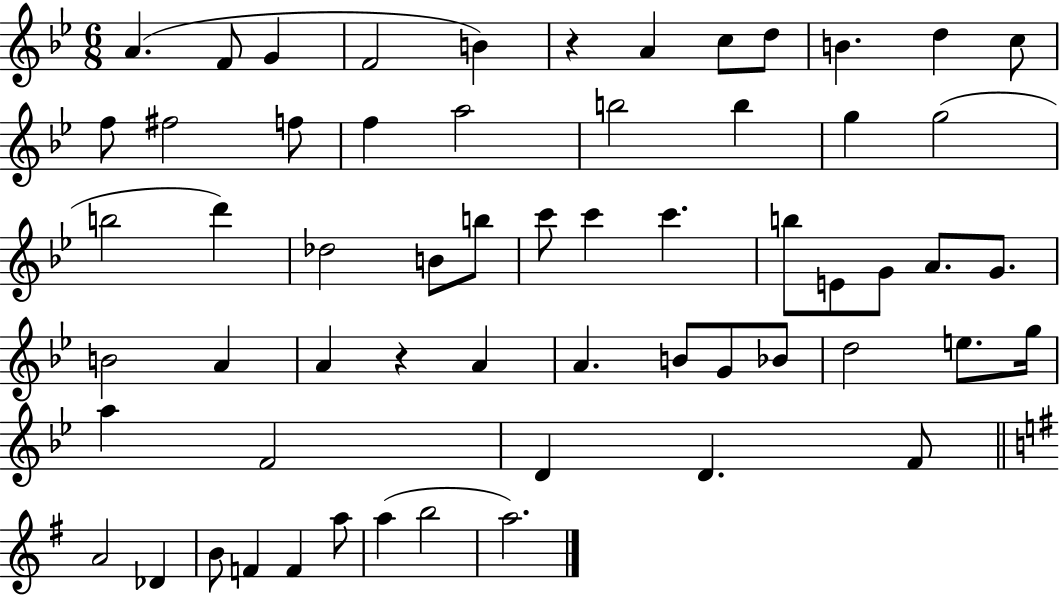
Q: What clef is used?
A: treble